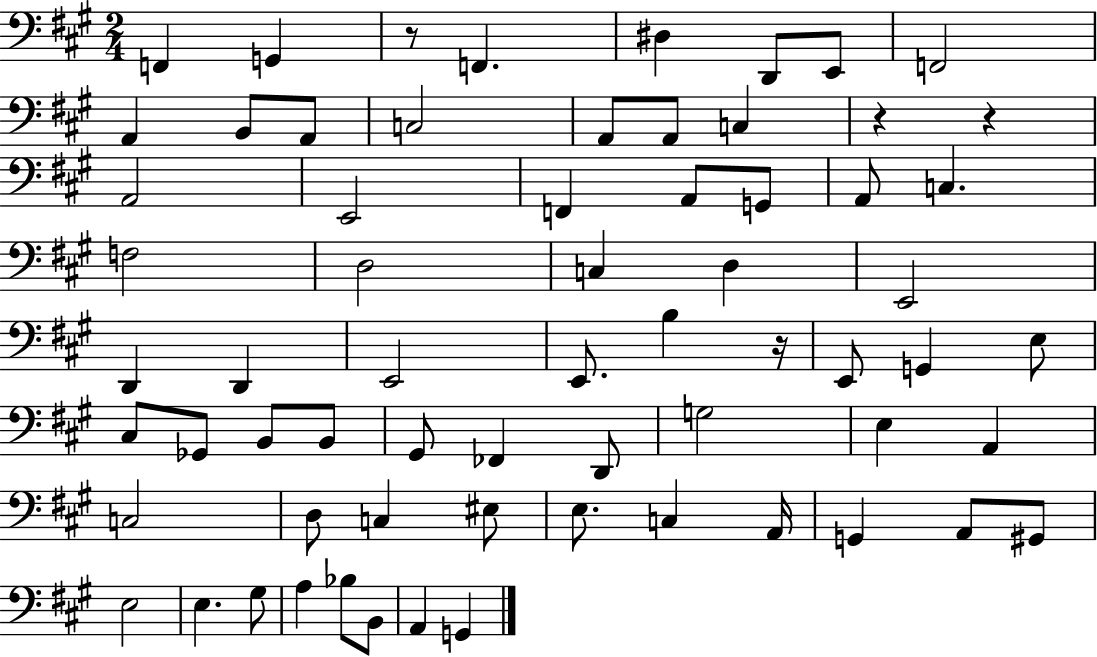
F2/q G2/q R/e F2/q. D#3/q D2/e E2/e F2/h A2/q B2/e A2/e C3/h A2/e A2/e C3/q R/q R/q A2/h E2/h F2/q A2/e G2/e A2/e C3/q. F3/h D3/h C3/q D3/q E2/h D2/q D2/q E2/h E2/e. B3/q R/s E2/e G2/q E3/e C#3/e Gb2/e B2/e B2/e G#2/e Fb2/q D2/e G3/h E3/q A2/q C3/h D3/e C3/q E#3/e E3/e. C3/q A2/s G2/q A2/e G#2/e E3/h E3/q. G#3/e A3/q Bb3/e B2/e A2/q G2/q